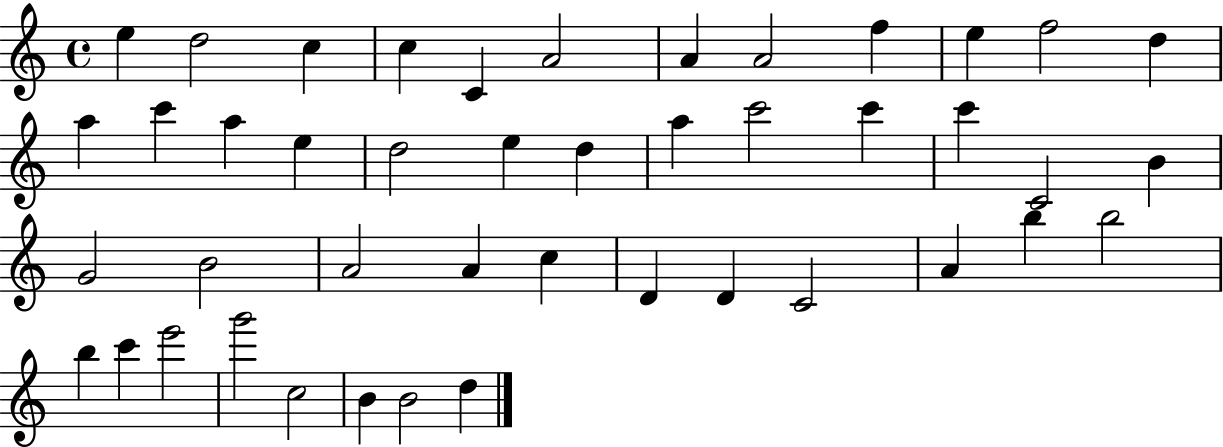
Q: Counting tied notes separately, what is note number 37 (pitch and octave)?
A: B5